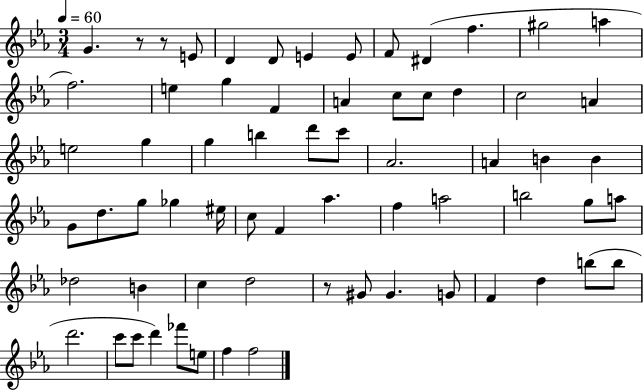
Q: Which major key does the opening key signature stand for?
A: Eb major